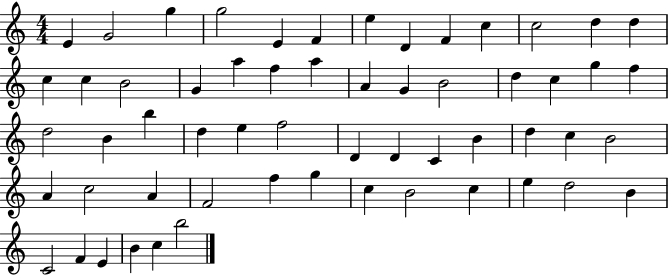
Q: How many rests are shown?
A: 0